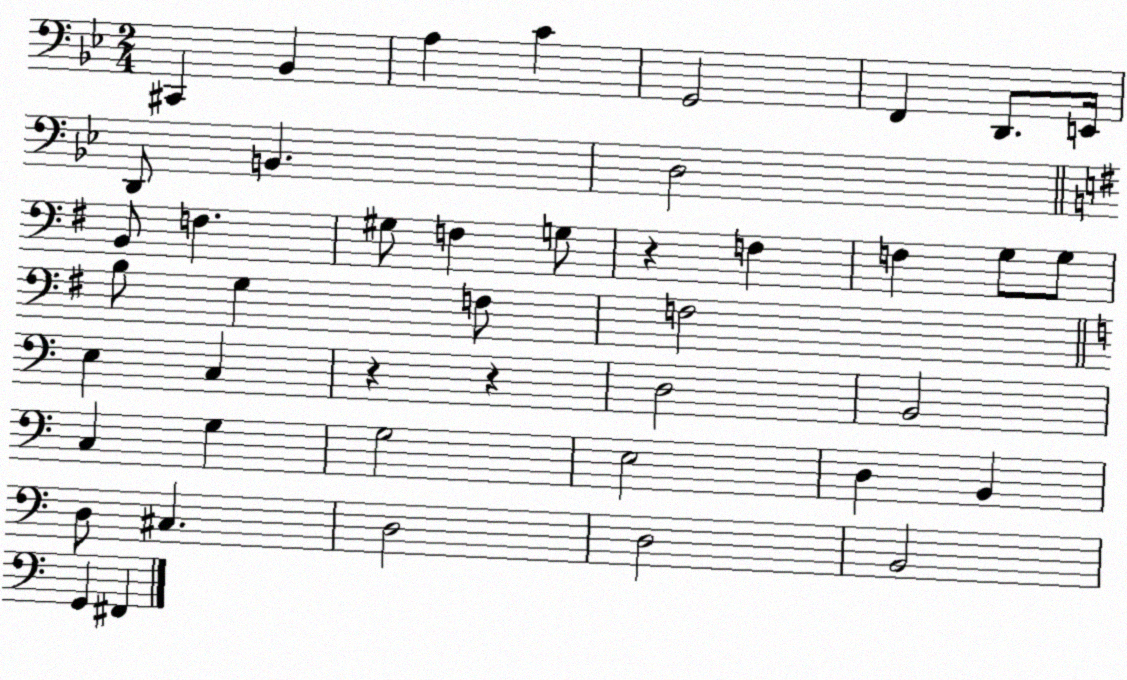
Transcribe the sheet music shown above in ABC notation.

X:1
T:
M:2/4
L:1/8
K:Bb clef=bass
^C,,2 B,,2 | A,2 C2 | G,,4 | F,,2 D,,3/2 =E,,/2 |
D,, =B,,3 | D,4 ||
K:G clef=bass
B,, =F,3 | ^G, =F,2 =G, | z2 =F,2 | =F,2 G, G, |
B, G,2 =F, | =F,4 ||
K:C clef=bass
E,2 C,2 | z2 z2 | D,4 | B,,4 |
C,2 G,2 | G,4 | E,4 | D,2 B,,2 |
D, ^C,3 | D,4 | D,4 | B,,4 |
G,,2 ^F,,2 |]